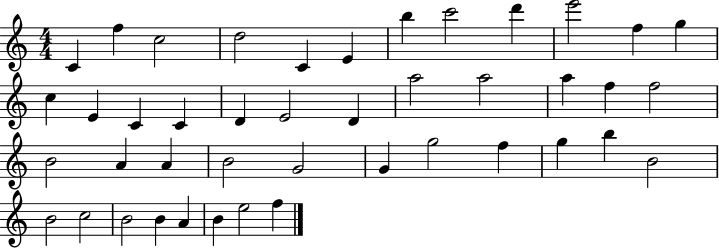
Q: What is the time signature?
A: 4/4